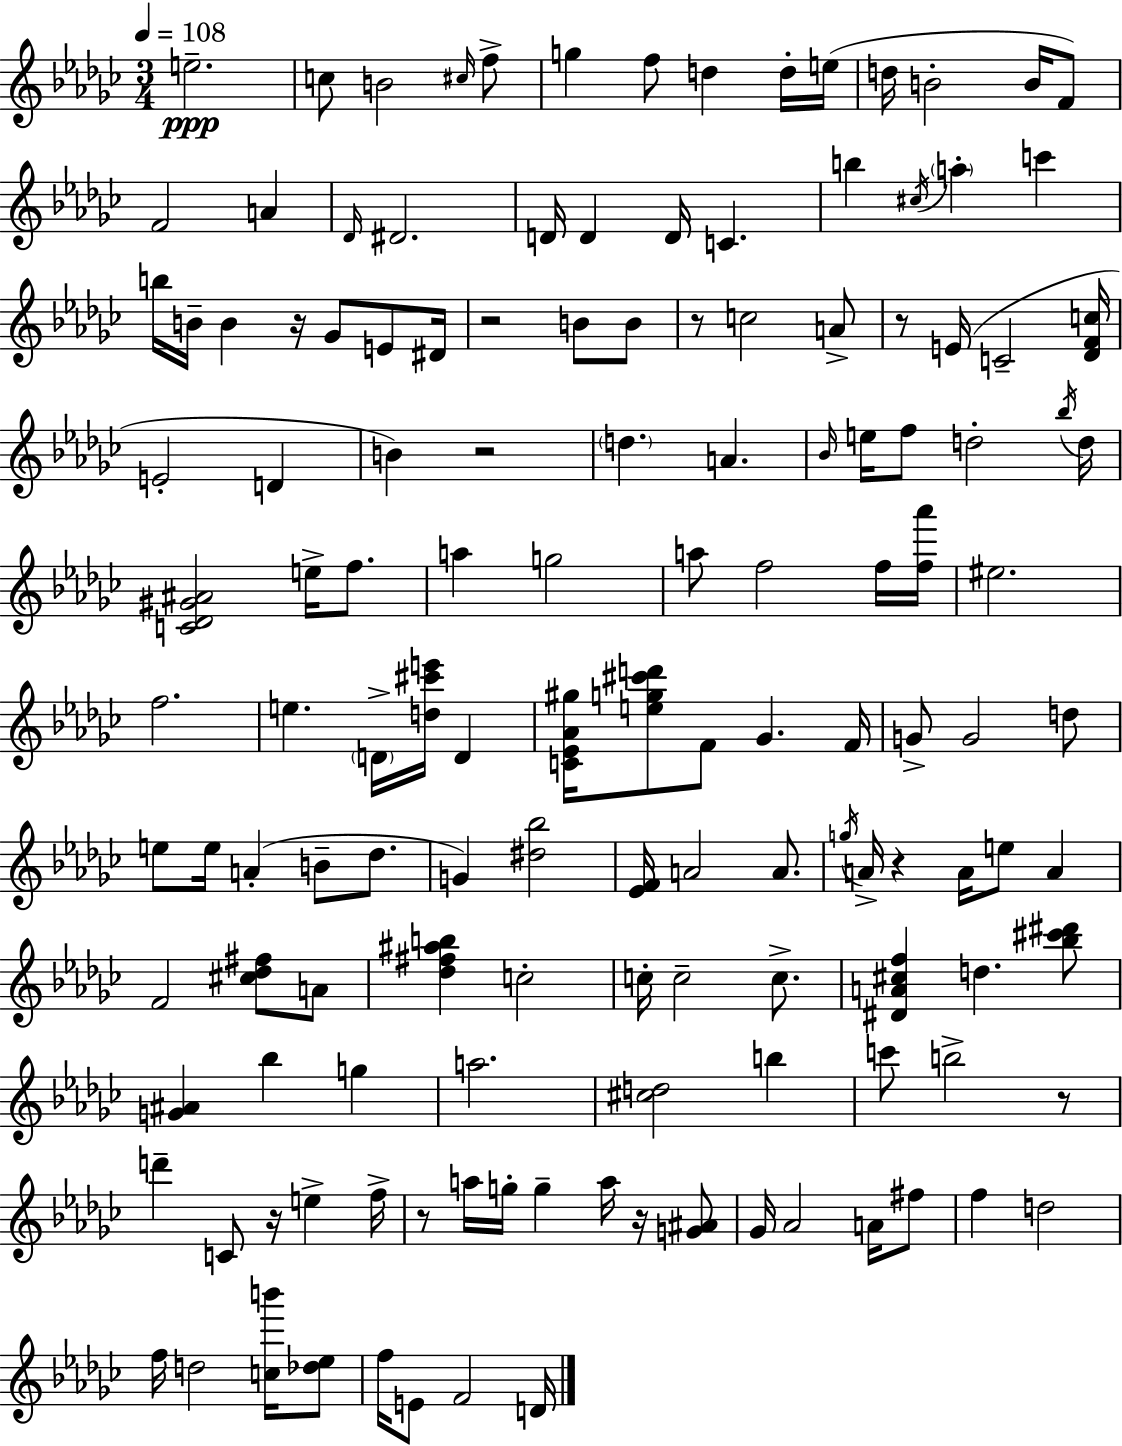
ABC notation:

X:1
T:
M:3/4
L:1/8
Q:1/4=108
K:Ebm
!ppp!!tenuto!=e6 | =c =B4 {^c/2} !accent!f | =g2 f =d2 .=d/2 (=e/2 | =d/2 .=B4 =B/2 F) |
F4 =A2 | {D/2} ^D6 | =D/2 =D2 =D/2 =C3 | =b2 {/^c/2} .=a2 =c'2 |
=b/2 !tenuto!=B/2 =B2 z/2 G =E ^D/2 | z4 =B =B | z =c4 !accent!=A | z (=E/2 !tenuto!=C4 [DF=c]/2 |
.=E4 =D2 | =B2) z4 | =d3 =A3 | {B/2} =e/2 f .=d4 {/b/2} =d/2 |
[=CD^G^A]4 !accent!=e/2 f3/2 | =a2 =g4 | =a f4 f/2 [f_a']/2 | ^e6 |
f6 | =e3 !accent!=D/2 [=d^c'=e']/2 =D2 | [=CEA^g]/2 [=e=g^c'=d'] F _G3 F/2 | !accent!=G =G4 =d |
=e =e/2 (.=A2 !tenuto!=B d3/2 | =G2) [^db]4 | [EF]/2 =A4 =A3/2 | {/=g/2} !accent!=A/2 z2 =A/2 =e =A2 |
F4 [^cd^f] =A | [d^f^a=b]2 .=c4 | .=c/2 !tenuto!=c4 !accent!=c3/2 | [^D=A^cf]2 =d3 [b^c'^d'] |
[=G^A]2 b2 =g2 | =a6 | [^c=d]4 =b2 | =c' !accent!=b4 z |
!tenuto!=d'2 =C z/2 !accent!=e2 !accent!f/2 | z =a/2 .=g/2 !tenuto!=g2 =a/2 z/2 [=G^A] | G/2 A4 =A/2 ^f | f2 =d4 |
f/2 =d4 [=c=b']/2 [_de] | f/2 =E F4 =D/2 |]